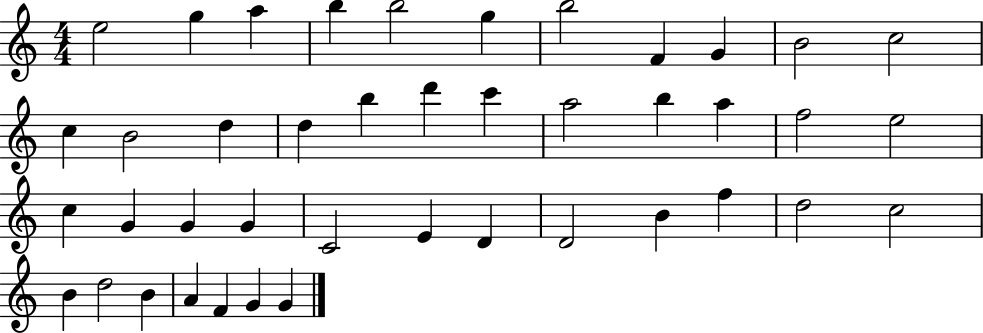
{
  \clef treble
  \numericTimeSignature
  \time 4/4
  \key c \major
  e''2 g''4 a''4 | b''4 b''2 g''4 | b''2 f'4 g'4 | b'2 c''2 | \break c''4 b'2 d''4 | d''4 b''4 d'''4 c'''4 | a''2 b''4 a''4 | f''2 e''2 | \break c''4 g'4 g'4 g'4 | c'2 e'4 d'4 | d'2 b'4 f''4 | d''2 c''2 | \break b'4 d''2 b'4 | a'4 f'4 g'4 g'4 | \bar "|."
}